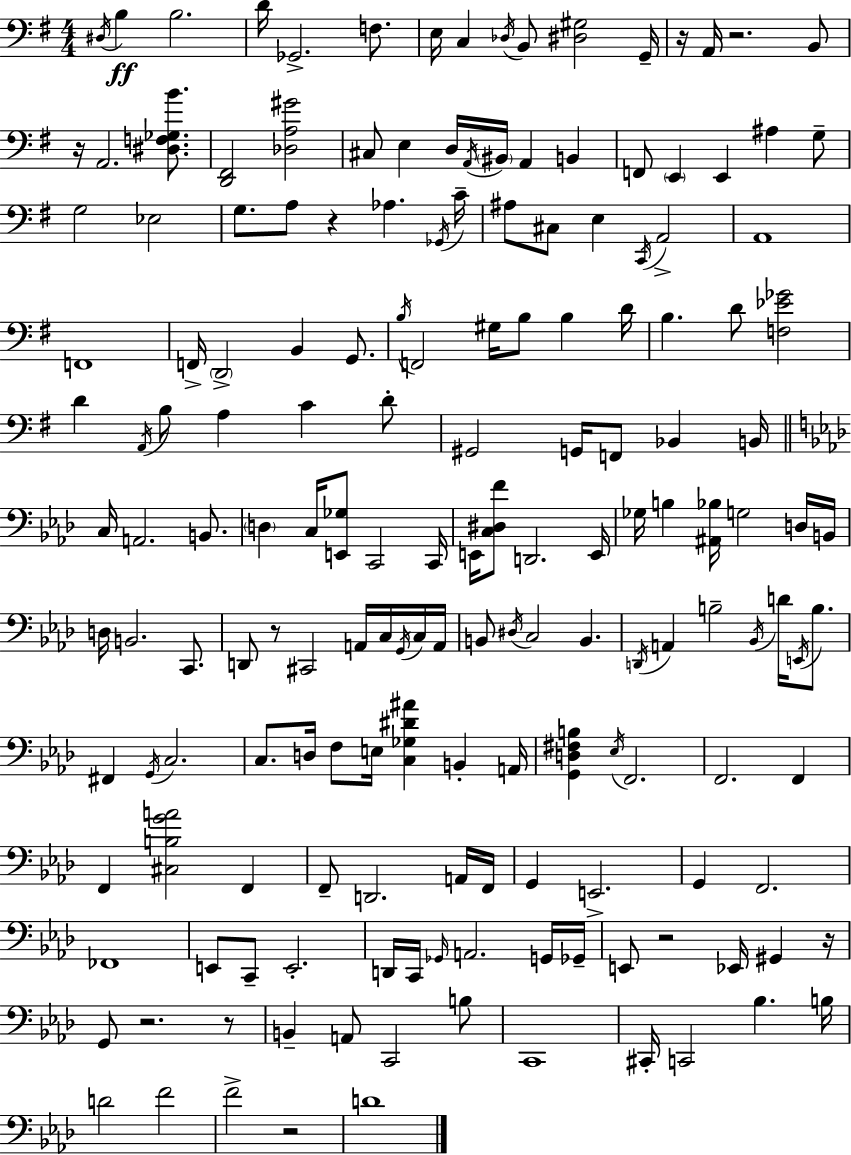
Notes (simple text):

{D#3/s} B3/q B3/h. D4/s Gb2/h. F3/e. E3/s C3/q {Db3/s} B2/e [D#3,G#3]/h G2/s R/s A2/s R/h. B2/e R/s A2/h. [D#3,F3,Gb3,B4]/e. [D2,F#2]/h [Db3,A3,G#4]/h C#3/e E3/q D3/s {A2/s} B#2/s A2/q B2/q F2/e E2/q E2/q A#3/q G3/e G3/h Eb3/h G3/e. A3/e R/q Ab3/q. {Gb2/s} C4/s A#3/e C#3/e E3/q {C2/s} A2/h A2/w F2/w F2/s D2/h B2/q G2/e. {B3/s} F2/h G#3/s B3/e B3/q D4/s B3/q. D4/e [F3,Eb4,Gb4]/h D4/q {A2/s} B3/e A3/q C4/q D4/e G#2/h G2/s F2/e Bb2/q B2/s C3/s A2/h. B2/e. D3/q C3/s [E2,Gb3]/e C2/h C2/s E2/s [C3,D#3,F4]/e D2/h. E2/s Gb3/s B3/q [A#2,Bb3]/s G3/h D3/s B2/s D3/s B2/h. C2/e. D2/e R/e C#2/h A2/s C3/s {G2/s} C3/s A2/s B2/e {D#3/s} C3/h B2/q. {D2/s} A2/q B3/h {Bb2/s} D4/s {E2/s} B3/e. F#2/q {G2/s} C3/h. C3/e. D3/s F3/e E3/s [C3,Gb3,D#4,A#4]/q B2/q A2/s [G2,D3,F#3,B3]/q {Eb3/s} F2/h. F2/h. F2/q F2/q [C#3,B3,G4,A4]/h F2/q F2/e D2/h. A2/s F2/s G2/q E2/h. G2/q F2/h. Fb2/w E2/e C2/e E2/h. D2/s C2/s {Gb2/s} A2/h. G2/s Gb2/s E2/e R/h Eb2/s G#2/q R/s G2/e R/h. R/e B2/q A2/e C2/h B3/e C2/w C#2/s C2/h Bb3/q. B3/s D4/h F4/h F4/h R/h D4/w